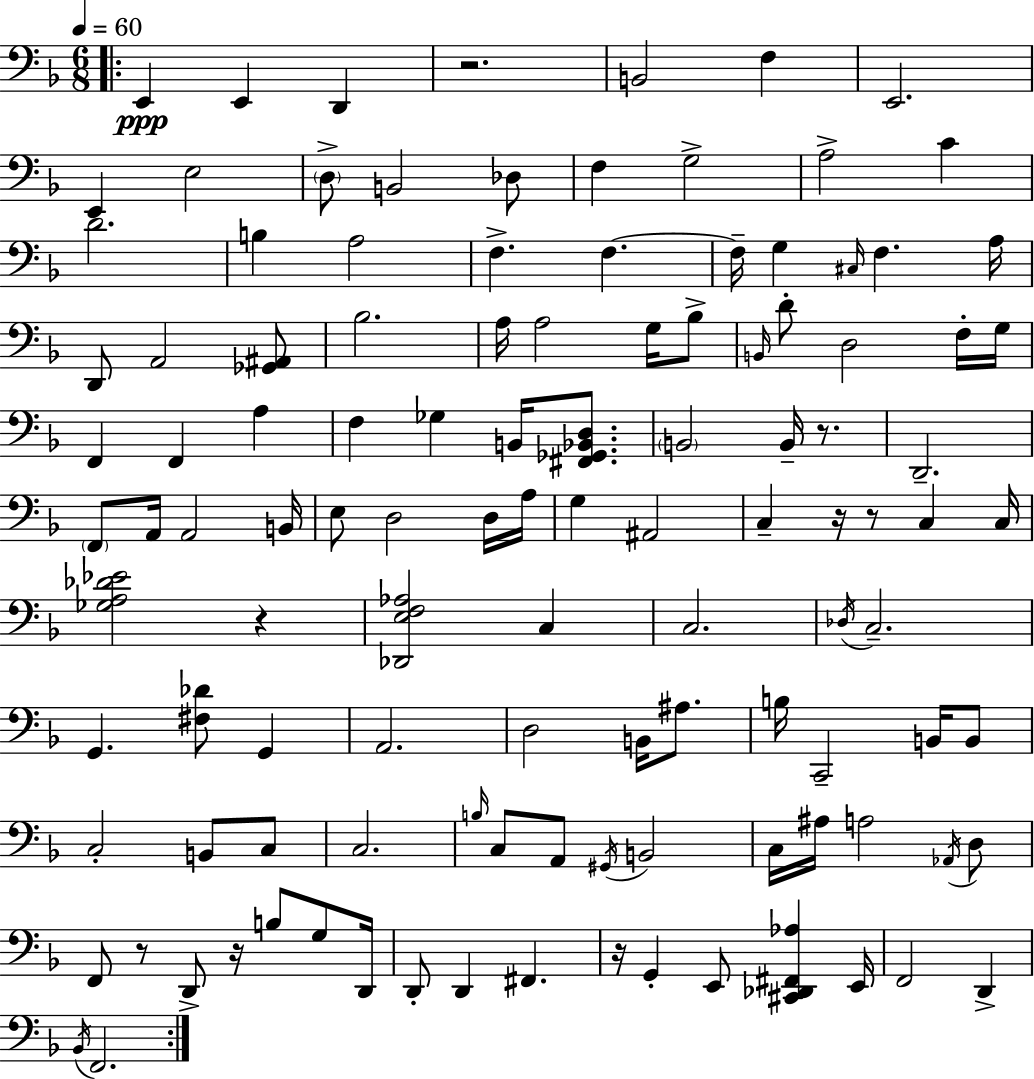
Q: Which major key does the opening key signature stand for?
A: F major